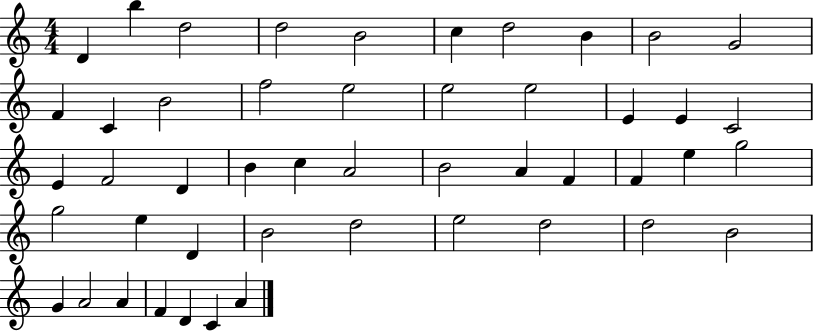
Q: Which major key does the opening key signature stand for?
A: C major